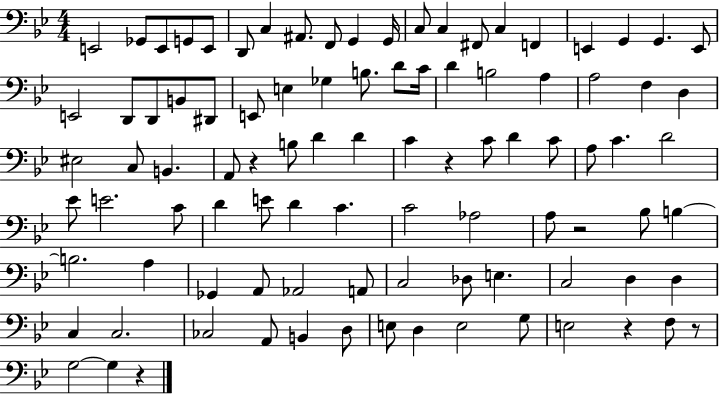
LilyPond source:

{
  \clef bass
  \numericTimeSignature
  \time 4/4
  \key bes \major
  e,2 ges,8 e,8 g,8 e,8 | d,8 c4 ais,8. f,8 g,4 g,16 | c8 c4 fis,8 c4 f,4 | e,4 g,4 g,4. e,8 | \break e,2 d,8 d,8 b,8 dis,8 | e,8 e4 ges4 b8. d'8 c'16 | d'4 b2 a4 | a2 f4 d4 | \break eis2 c8 b,4. | a,8 r4 b8 d'4 d'4 | c'4 r4 c'8 d'4 c'8 | a8 c'4. d'2 | \break ees'8 e'2. c'8 | d'4 e'8 d'4 c'4. | c'2 aes2 | a8 r2 bes8 b4~ | \break b2. a4 | ges,4 a,8 aes,2 a,8 | c2 des8 e4. | c2 d4 d4 | \break c4 c2. | ces2 a,8 b,4 d8 | e8 d4 e2 g8 | e2 r4 f8 r8 | \break g2~ g4 r4 | \bar "|."
}